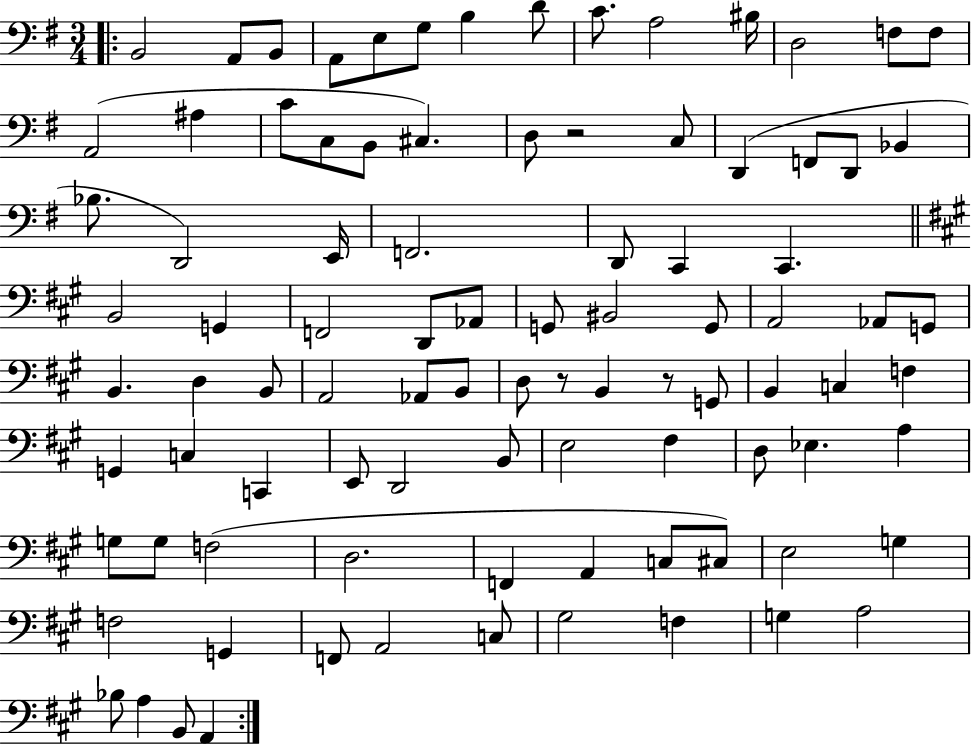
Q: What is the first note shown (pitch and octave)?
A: B2